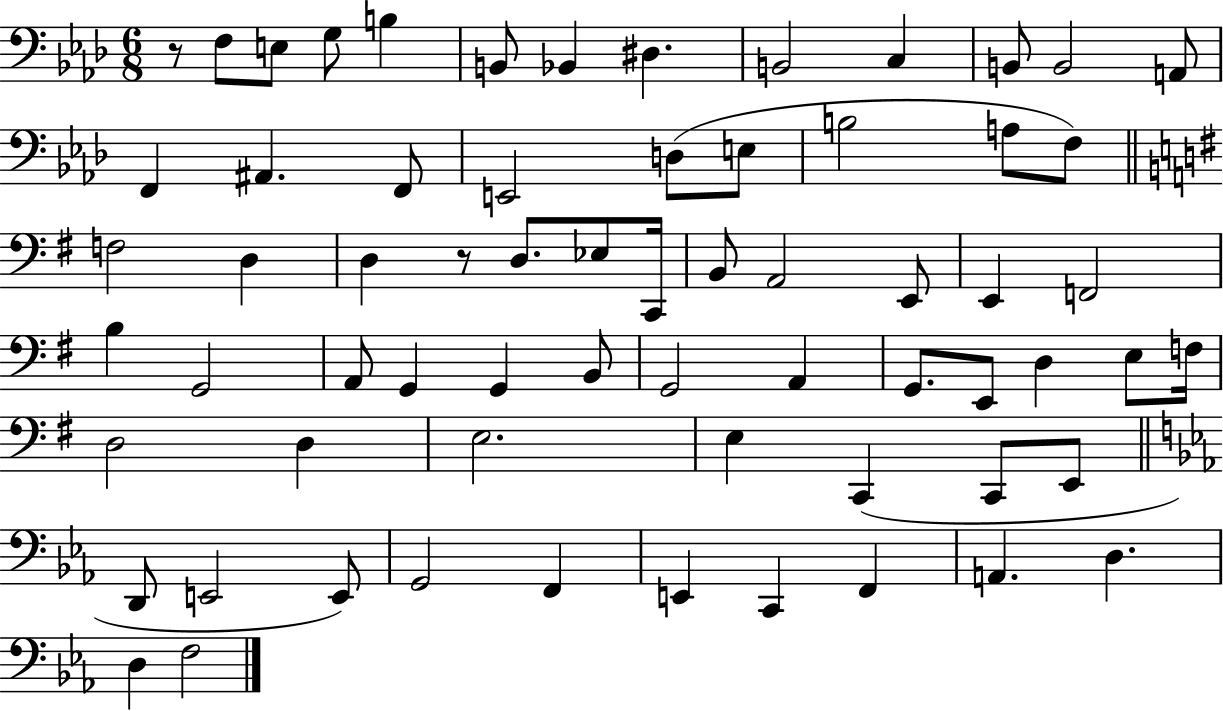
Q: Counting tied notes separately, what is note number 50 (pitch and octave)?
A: C2